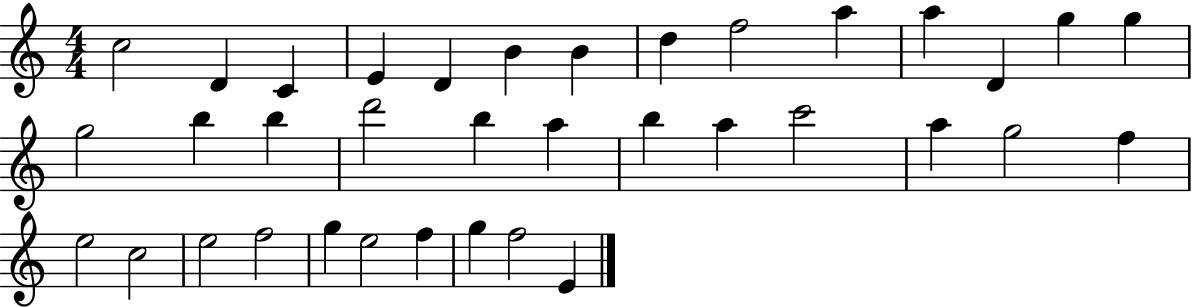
{
  \clef treble
  \numericTimeSignature
  \time 4/4
  \key c \major
  c''2 d'4 c'4 | e'4 d'4 b'4 b'4 | d''4 f''2 a''4 | a''4 d'4 g''4 g''4 | \break g''2 b''4 b''4 | d'''2 b''4 a''4 | b''4 a''4 c'''2 | a''4 g''2 f''4 | \break e''2 c''2 | e''2 f''2 | g''4 e''2 f''4 | g''4 f''2 e'4 | \break \bar "|."
}